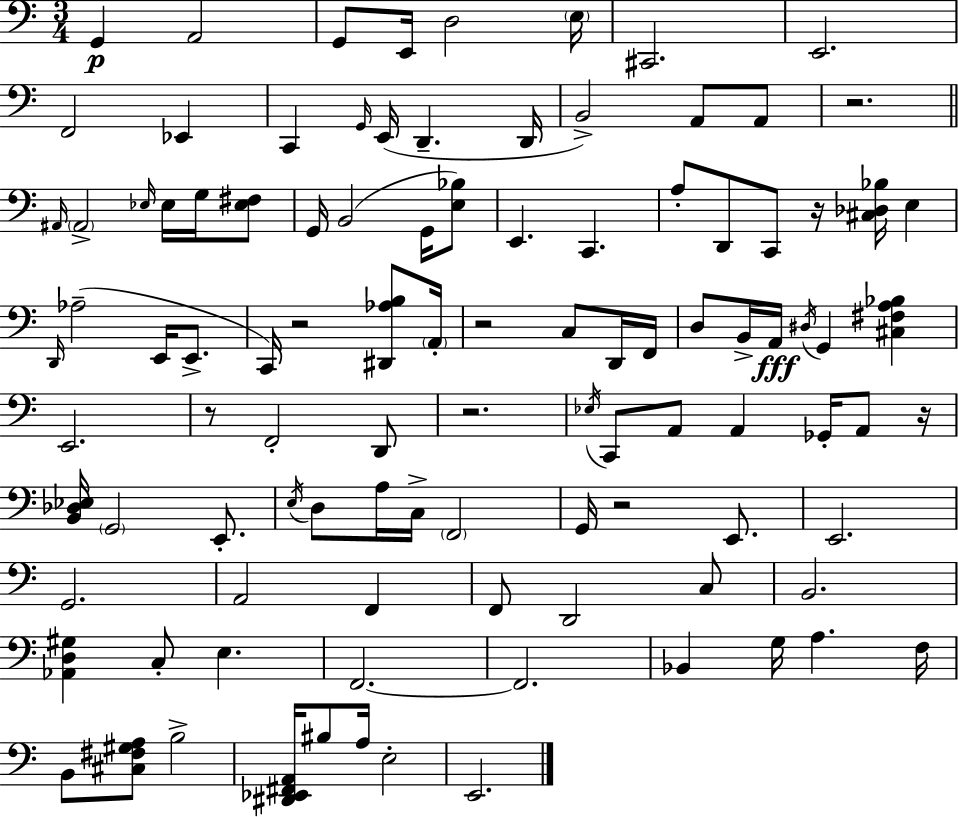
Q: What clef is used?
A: bass